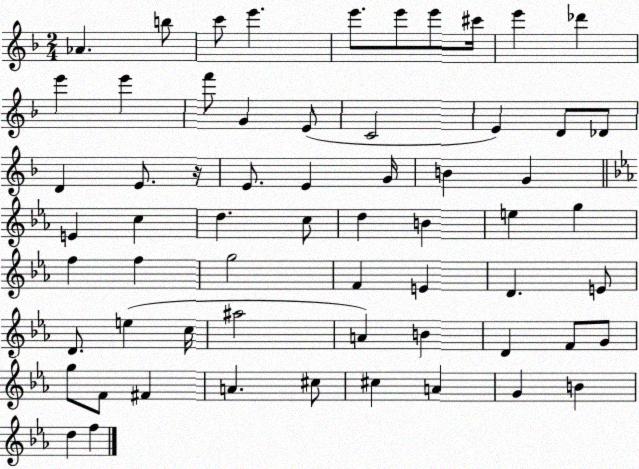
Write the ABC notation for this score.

X:1
T:
M:2/4
L:1/8
K:F
_A3 =b | c' e'3 | e'3/2 e' e' ^c'/2 | e'2 _d'2 |
e'2 e'2 | f' G2 (E | C4 | E2) D _D |
D2 E3/2 z/2 | E3/2 E2 G/2 | =B2 G2 ||
K:Eb
=E2 c2 | d3 c | d2 =B2 | =e2 g2 |
f2 f2 | g4 | F2 =E2 | D3 =E |
D3/2 (=e2 c/2 | ^a4 | =A2) =B2 | D2 F G |
g F ^F2 | =A3 ^c | ^c2 =A2 | G2 =B2 |
d2 f2 |]